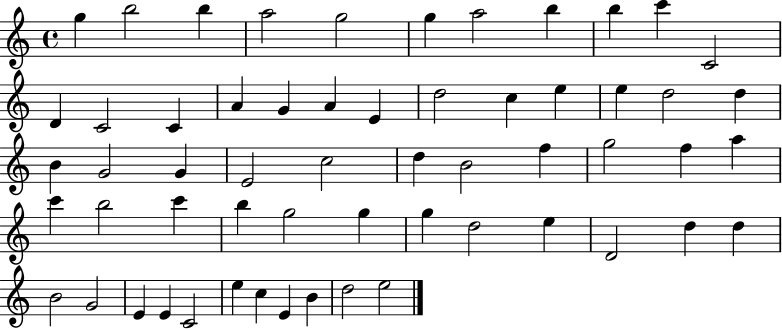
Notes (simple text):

G5/q B5/h B5/q A5/h G5/h G5/q A5/h B5/q B5/q C6/q C4/h D4/q C4/h C4/q A4/q G4/q A4/q E4/q D5/h C5/q E5/q E5/q D5/h D5/q B4/q G4/h G4/q E4/h C5/h D5/q B4/h F5/q G5/h F5/q A5/q C6/q B5/h C6/q B5/q G5/h G5/q G5/q D5/h E5/q D4/h D5/q D5/q B4/h G4/h E4/q E4/q C4/h E5/q C5/q E4/q B4/q D5/h E5/h